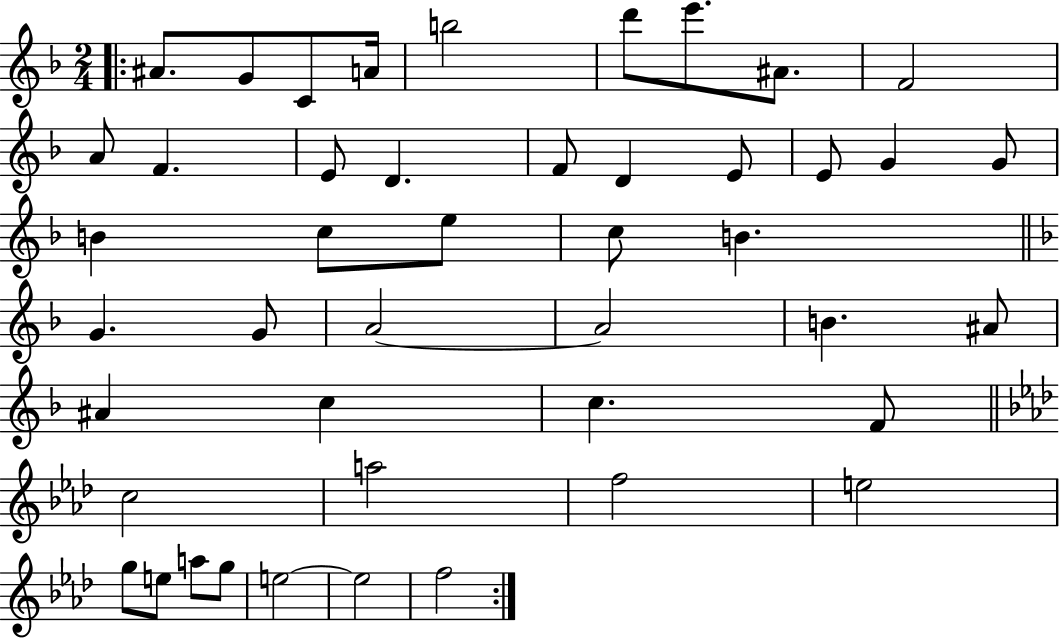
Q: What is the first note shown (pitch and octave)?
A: A#4